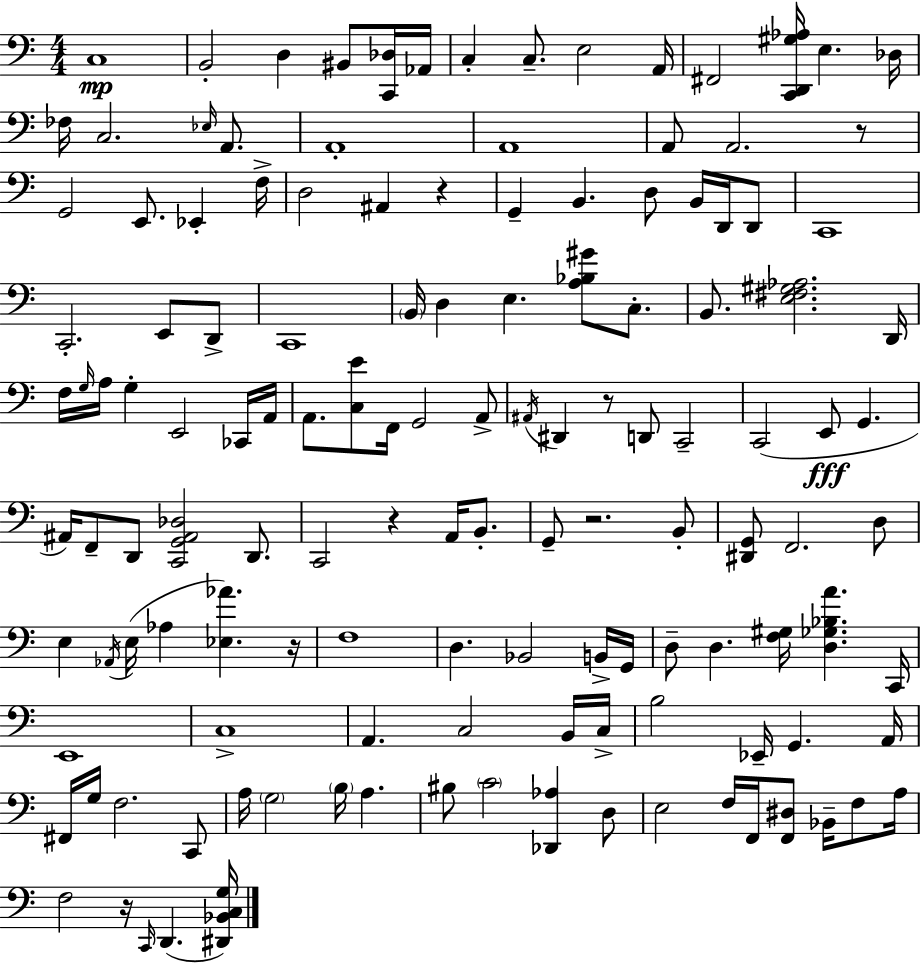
{
  \clef bass
  \numericTimeSignature
  \time 4/4
  \key a \minor
  c1\mp | b,2-. d4 bis,8 <c, des>16 aes,16 | c4-. c8.-- e2 a,16 | fis,2 <c, d, gis aes>16 e4. des16 | \break fes16 c2. \grace { ees16 } a,8. | a,1-. | a,1 | a,8 a,2. r8 | \break g,2 e,8. ees,4-. f16-> | d2 ais,4 r4 | g,4-- b,4. d8 b,16 d,16 d,8 | c,1 | \break c,2.-. e,8 d,8-> | c,1 | \parenthesize b,16 d4 e4. <a bes gis'>8 c8.-. | b,8. <e fis gis aes>2. d,16 | \break f16 \grace { g16 } a16 g4-. e,2 ces,16 a,16 | a,8. <c e'>8 f,16 g,2 a,8-> | \acciaccatura { ais,16 } dis,4 r8 d,8 c,2-- | c,2( e,8\fff g,4. | \break ais,16) f,8-- d,8 <c, g, ais, des>2 d,8. | c,2 r4 a,16 b,8.-. | g,8-- r2. b,8-. | <dis, g,>8 f,2. d8 | \break e4 \acciaccatura { aes,16 } e16( aes4 <ees aes'>4.) r16 | f1 | d4. bes,2 b,16-> g,16 | d8-- d4. <f gis>16 <d ges bes a'>4. c,16 | \break e,1 | c1-> | a,4. c2 b,16 c16-> | b2 ees,16-- g,4. a,16 | \break fis,16 g16 f2. c,8 | a16 \parenthesize g2 \parenthesize b16 a4. | bis8 \parenthesize c'2 <des, aes>4 d8 | e2 f16 f,16 <f, dis>8 bes,16-- f8 a16 | \break f2 r16 \grace { c,16 }( d,4. <dis, bes, c g>16) | \bar "|."
}